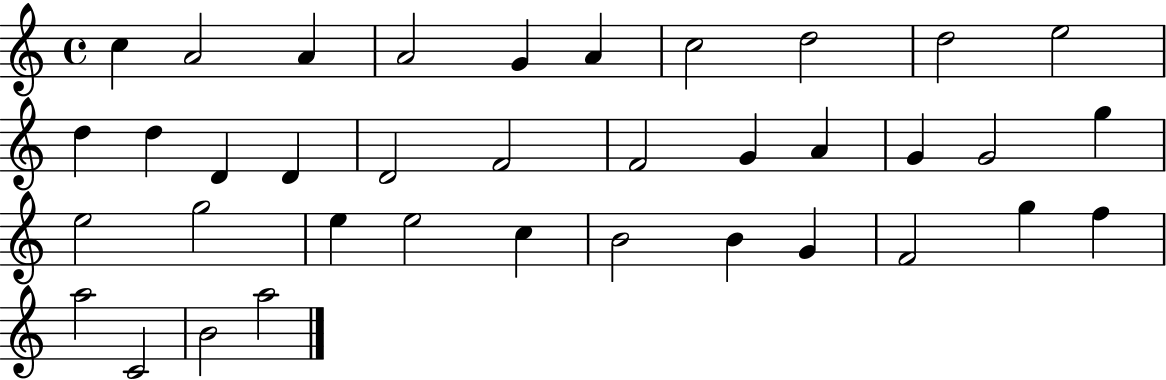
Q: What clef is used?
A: treble